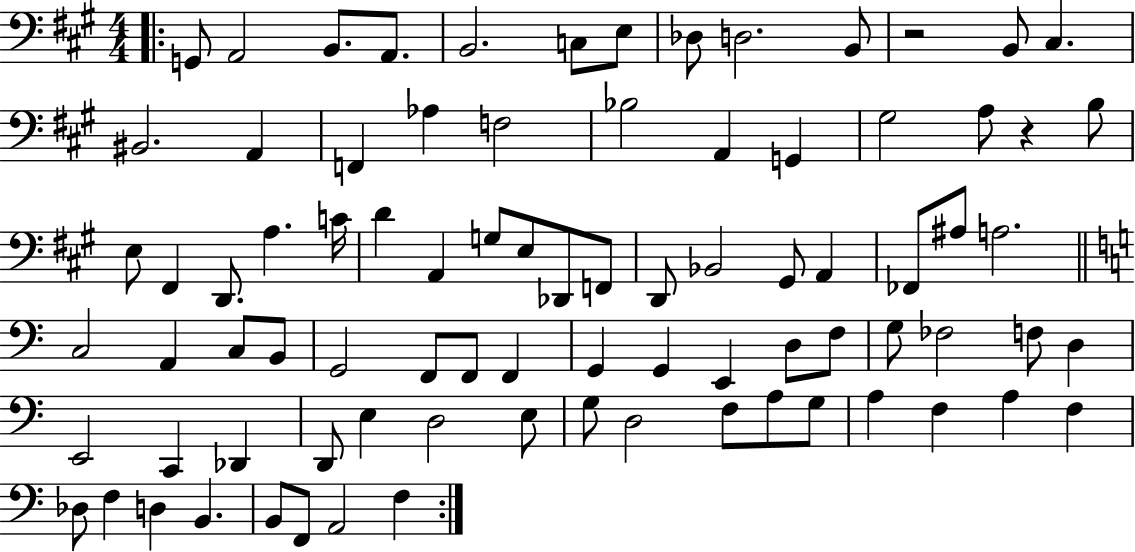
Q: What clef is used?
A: bass